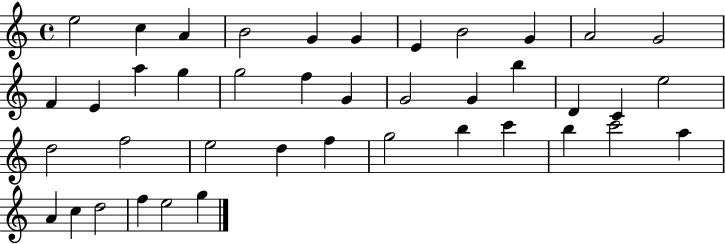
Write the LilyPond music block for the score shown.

{
  \clef treble
  \time 4/4
  \defaultTimeSignature
  \key c \major
  e''2 c''4 a'4 | b'2 g'4 g'4 | e'4 b'2 g'4 | a'2 g'2 | \break f'4 e'4 a''4 g''4 | g''2 f''4 g'4 | g'2 g'4 b''4 | d'4 c'4 e''2 | \break d''2 f''2 | e''2 d''4 f''4 | g''2 b''4 c'''4 | b''4 c'''2 a''4 | \break a'4 c''4 d''2 | f''4 e''2 g''4 | \bar "|."
}